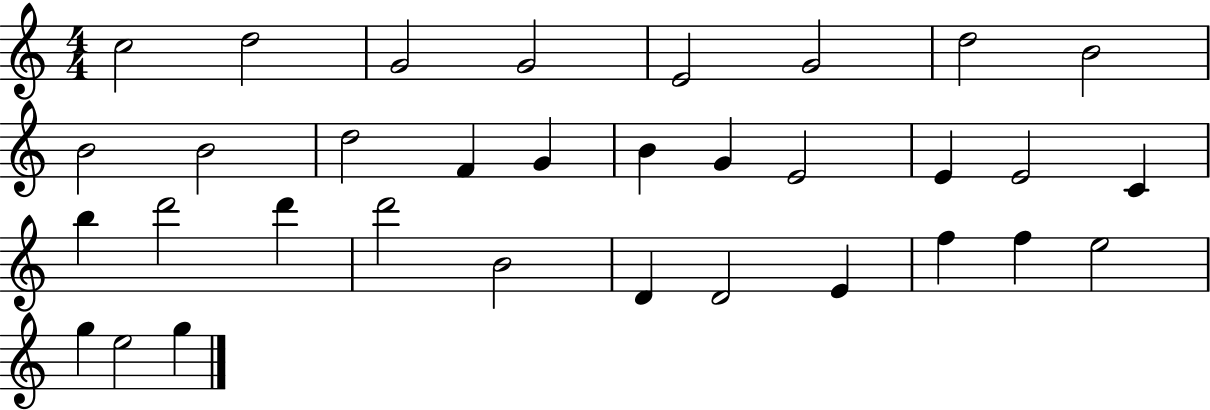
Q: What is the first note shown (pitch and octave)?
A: C5